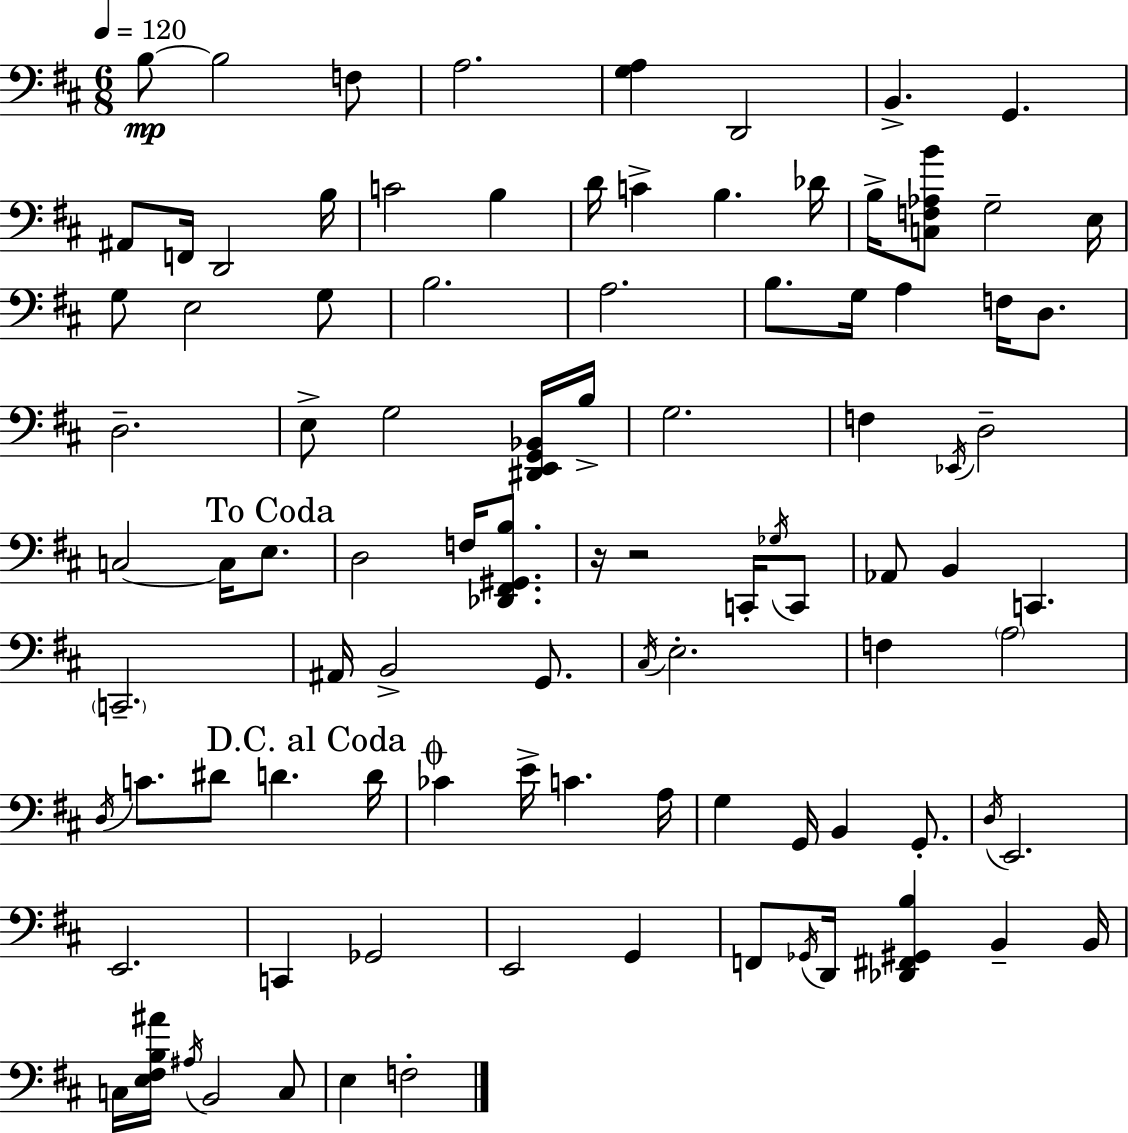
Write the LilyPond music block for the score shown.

{
  \clef bass
  \numericTimeSignature
  \time 6/8
  \key d \major
  \tempo 4 = 120
  b8~\mp b2 f8 | a2. | <g a>4 d,2 | b,4.-> g,4. | \break ais,8 f,16 d,2 b16 | c'2 b4 | d'16 c'4-> b4. des'16 | b16-> <c f aes b'>8 g2-- e16 | \break g8 e2 g8 | b2. | a2. | b8. g16 a4 f16 d8. | \break d2.-- | e8-> g2 <dis, e, g, bes,>16 b16-> | g2. | f4 \acciaccatura { ees,16 } d2-- | \break c2~ c16 e8. | \once \override Score.RehearsalMark.break-visibility = #begin-of-line-invisible \once \override Score.RehearsalMark.self-alignment-X = #RIGHT \mark "To Coda" d2 f16 <des, fis, gis, b>8. | r16 r2 c,16-. \acciaccatura { ges16 } c,8 | aes,8 b,4 c,4. | \break \parenthesize c,2.-- | ais,16 b,2-> g,8. | \acciaccatura { cis16 } e2.-. | f4 \parenthesize a2 | \break \acciaccatura { d16 } c'8. dis'8 d'4. d'16 | \once \override Score.RehearsalMark.break-visibility = #begin-of-line-invisible \once \override Score.RehearsalMark.self-alignment-X = #RIGHT \mark "D.C. al Coda" <>^\markup { \musicglyph "scripts.coda" } ces'4 e'16-> c'4. a16 | g4 g,16 b,4 g,8.-. | \acciaccatura { d16 } e,2. | \break e,2. | c,4 ges,2 | e,2 g,4 | f,8 \acciaccatura { ges,16 } d,16 <des, fis, gis, b>4 b,4-- b,16 | \break c16 <e fis b ais'>16 \acciaccatura { ais16 } b,2 c8 | e4 f2-. | \bar "|."
}